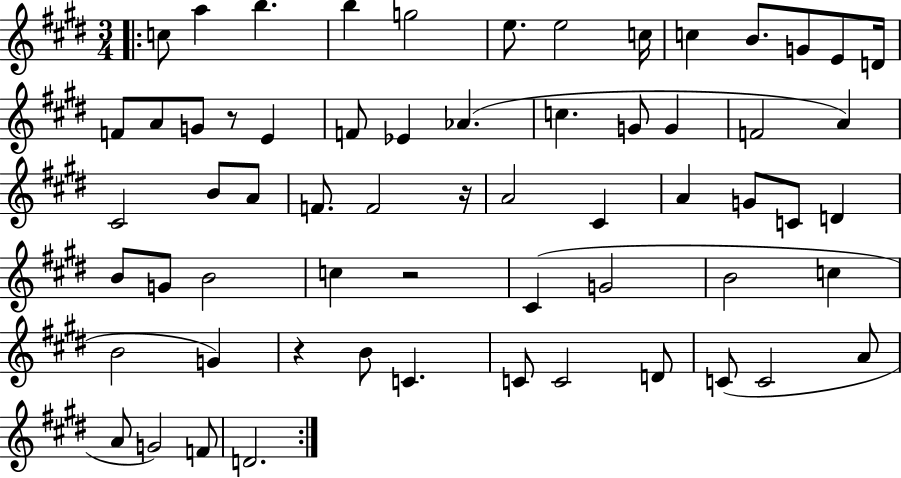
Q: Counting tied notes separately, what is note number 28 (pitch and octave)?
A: A4